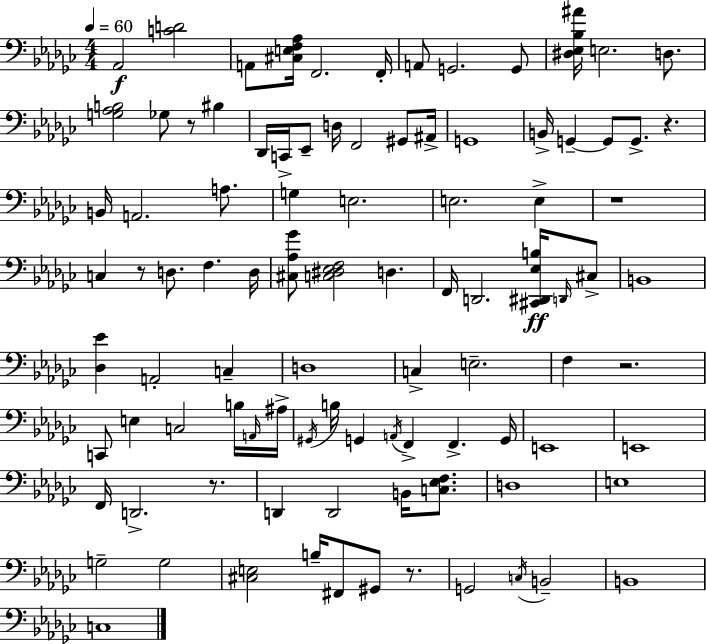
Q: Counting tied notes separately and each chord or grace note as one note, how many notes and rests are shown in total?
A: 95